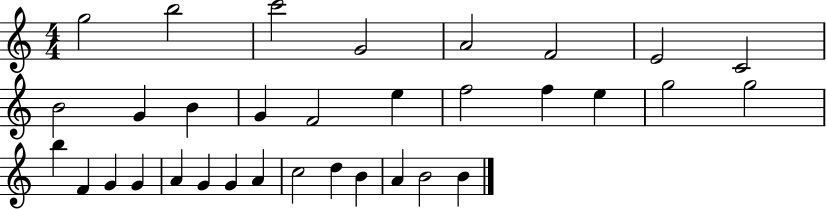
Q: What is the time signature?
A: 4/4